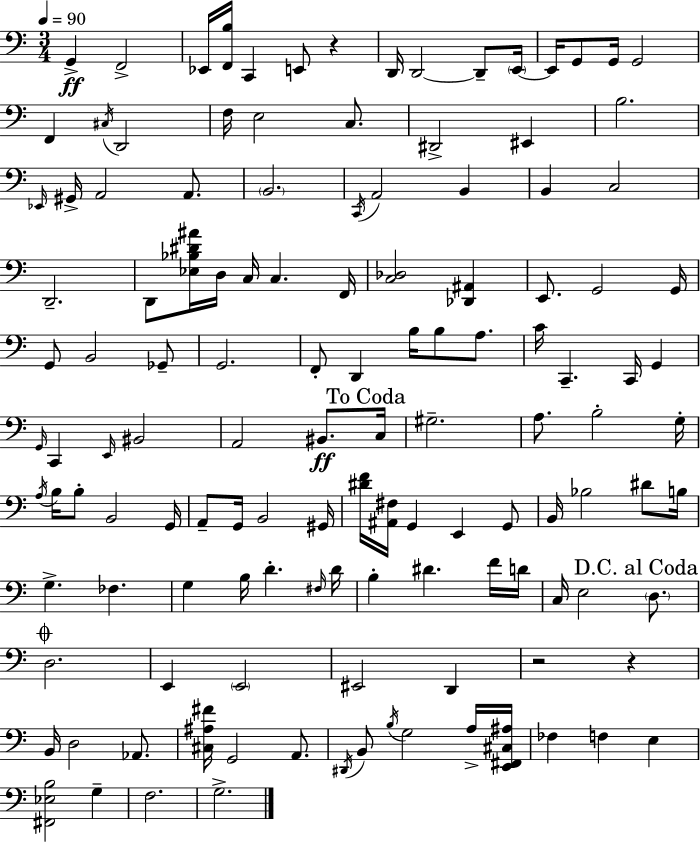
G2/q F2/h Eb2/s [F2,B3]/s C2/q E2/e R/q D2/s D2/h D2/e E2/s E2/s G2/e G2/s G2/h F2/q {C#3/s} D2/h F3/s E3/h C3/e. D#2/h E#2/q B3/h. {Eb2/s} G#2/s A2/h A2/e. B2/h. {C2/s} A2/h B2/q B2/q C3/h D2/h. D2/e [Eb3,Bb3,D#4,A#4]/s D3/s C3/s C3/q. F2/s [C3,Db3]/h [Db2,A#2]/q E2/e. G2/h G2/s G2/e B2/h Gb2/e G2/h. F2/e D2/q B3/s B3/e A3/e. C4/s C2/q. C2/s G2/q {G2/s} C2/q {E2/s} B#2/h A2/h B#2/e. C3/s G#3/h. A3/e. B3/h G3/s {A3/s} B3/s B3/e B2/h G2/s A2/e G2/s B2/h G#2/s [D#4,F4]/s [A#2,F#3]/s G2/q E2/q G2/e B2/s Bb3/h D#4/e B3/s G3/q. Fb3/q. G3/q B3/s D4/q. {F#3/s} D4/s B3/q D#4/q. F4/s D4/s C3/s E3/h D3/e. D3/h. E2/q E2/h E#2/h D2/q R/h R/q B2/s D3/h Ab2/e. [C#3,A#3,F#4]/s G2/h A2/e. {D#2/s} B2/e {B3/s} G3/h A3/s [E2,F#2,C#3,A#3]/s Fb3/q F3/q E3/q [F#2,Eb3,B3]/h G3/q F3/h. G3/h.